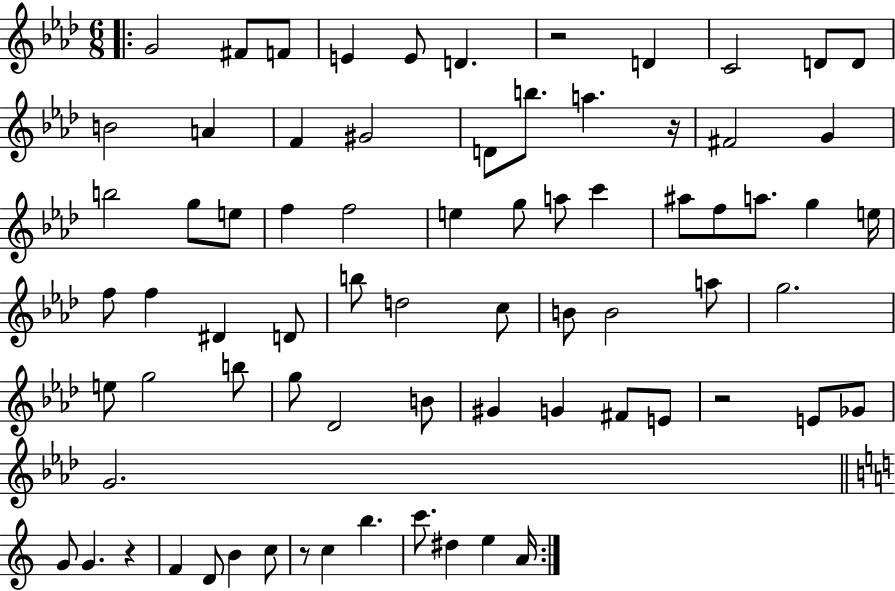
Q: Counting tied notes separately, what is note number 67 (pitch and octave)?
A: D#5